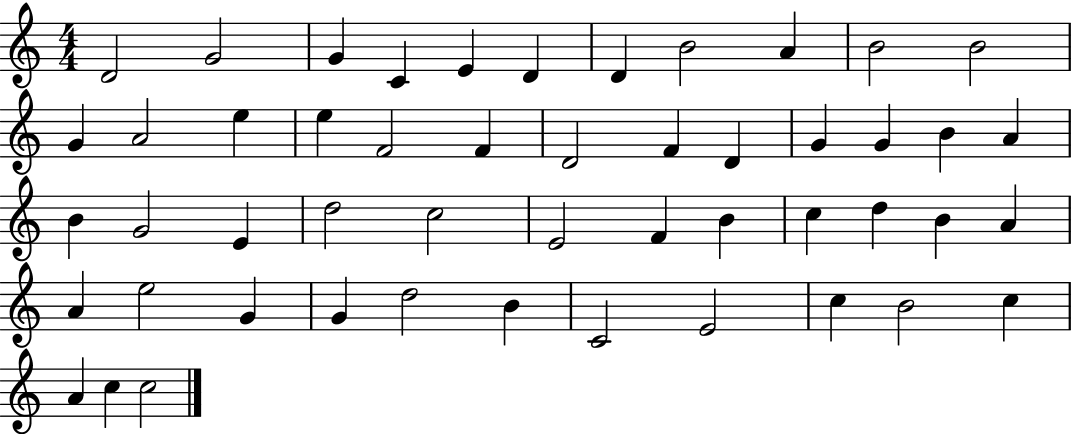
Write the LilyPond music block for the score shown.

{
  \clef treble
  \numericTimeSignature
  \time 4/4
  \key c \major
  d'2 g'2 | g'4 c'4 e'4 d'4 | d'4 b'2 a'4 | b'2 b'2 | \break g'4 a'2 e''4 | e''4 f'2 f'4 | d'2 f'4 d'4 | g'4 g'4 b'4 a'4 | \break b'4 g'2 e'4 | d''2 c''2 | e'2 f'4 b'4 | c''4 d''4 b'4 a'4 | \break a'4 e''2 g'4 | g'4 d''2 b'4 | c'2 e'2 | c''4 b'2 c''4 | \break a'4 c''4 c''2 | \bar "|."
}